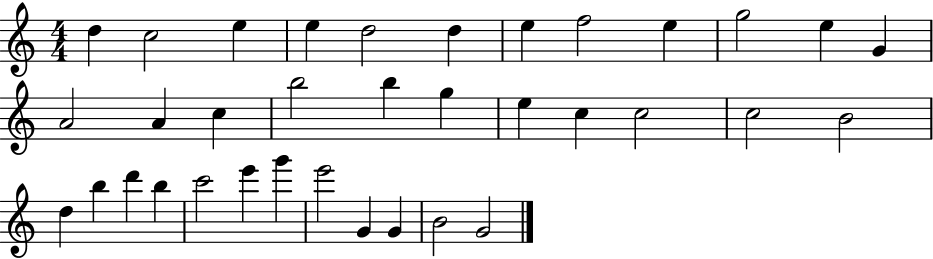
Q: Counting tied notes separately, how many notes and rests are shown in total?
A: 35